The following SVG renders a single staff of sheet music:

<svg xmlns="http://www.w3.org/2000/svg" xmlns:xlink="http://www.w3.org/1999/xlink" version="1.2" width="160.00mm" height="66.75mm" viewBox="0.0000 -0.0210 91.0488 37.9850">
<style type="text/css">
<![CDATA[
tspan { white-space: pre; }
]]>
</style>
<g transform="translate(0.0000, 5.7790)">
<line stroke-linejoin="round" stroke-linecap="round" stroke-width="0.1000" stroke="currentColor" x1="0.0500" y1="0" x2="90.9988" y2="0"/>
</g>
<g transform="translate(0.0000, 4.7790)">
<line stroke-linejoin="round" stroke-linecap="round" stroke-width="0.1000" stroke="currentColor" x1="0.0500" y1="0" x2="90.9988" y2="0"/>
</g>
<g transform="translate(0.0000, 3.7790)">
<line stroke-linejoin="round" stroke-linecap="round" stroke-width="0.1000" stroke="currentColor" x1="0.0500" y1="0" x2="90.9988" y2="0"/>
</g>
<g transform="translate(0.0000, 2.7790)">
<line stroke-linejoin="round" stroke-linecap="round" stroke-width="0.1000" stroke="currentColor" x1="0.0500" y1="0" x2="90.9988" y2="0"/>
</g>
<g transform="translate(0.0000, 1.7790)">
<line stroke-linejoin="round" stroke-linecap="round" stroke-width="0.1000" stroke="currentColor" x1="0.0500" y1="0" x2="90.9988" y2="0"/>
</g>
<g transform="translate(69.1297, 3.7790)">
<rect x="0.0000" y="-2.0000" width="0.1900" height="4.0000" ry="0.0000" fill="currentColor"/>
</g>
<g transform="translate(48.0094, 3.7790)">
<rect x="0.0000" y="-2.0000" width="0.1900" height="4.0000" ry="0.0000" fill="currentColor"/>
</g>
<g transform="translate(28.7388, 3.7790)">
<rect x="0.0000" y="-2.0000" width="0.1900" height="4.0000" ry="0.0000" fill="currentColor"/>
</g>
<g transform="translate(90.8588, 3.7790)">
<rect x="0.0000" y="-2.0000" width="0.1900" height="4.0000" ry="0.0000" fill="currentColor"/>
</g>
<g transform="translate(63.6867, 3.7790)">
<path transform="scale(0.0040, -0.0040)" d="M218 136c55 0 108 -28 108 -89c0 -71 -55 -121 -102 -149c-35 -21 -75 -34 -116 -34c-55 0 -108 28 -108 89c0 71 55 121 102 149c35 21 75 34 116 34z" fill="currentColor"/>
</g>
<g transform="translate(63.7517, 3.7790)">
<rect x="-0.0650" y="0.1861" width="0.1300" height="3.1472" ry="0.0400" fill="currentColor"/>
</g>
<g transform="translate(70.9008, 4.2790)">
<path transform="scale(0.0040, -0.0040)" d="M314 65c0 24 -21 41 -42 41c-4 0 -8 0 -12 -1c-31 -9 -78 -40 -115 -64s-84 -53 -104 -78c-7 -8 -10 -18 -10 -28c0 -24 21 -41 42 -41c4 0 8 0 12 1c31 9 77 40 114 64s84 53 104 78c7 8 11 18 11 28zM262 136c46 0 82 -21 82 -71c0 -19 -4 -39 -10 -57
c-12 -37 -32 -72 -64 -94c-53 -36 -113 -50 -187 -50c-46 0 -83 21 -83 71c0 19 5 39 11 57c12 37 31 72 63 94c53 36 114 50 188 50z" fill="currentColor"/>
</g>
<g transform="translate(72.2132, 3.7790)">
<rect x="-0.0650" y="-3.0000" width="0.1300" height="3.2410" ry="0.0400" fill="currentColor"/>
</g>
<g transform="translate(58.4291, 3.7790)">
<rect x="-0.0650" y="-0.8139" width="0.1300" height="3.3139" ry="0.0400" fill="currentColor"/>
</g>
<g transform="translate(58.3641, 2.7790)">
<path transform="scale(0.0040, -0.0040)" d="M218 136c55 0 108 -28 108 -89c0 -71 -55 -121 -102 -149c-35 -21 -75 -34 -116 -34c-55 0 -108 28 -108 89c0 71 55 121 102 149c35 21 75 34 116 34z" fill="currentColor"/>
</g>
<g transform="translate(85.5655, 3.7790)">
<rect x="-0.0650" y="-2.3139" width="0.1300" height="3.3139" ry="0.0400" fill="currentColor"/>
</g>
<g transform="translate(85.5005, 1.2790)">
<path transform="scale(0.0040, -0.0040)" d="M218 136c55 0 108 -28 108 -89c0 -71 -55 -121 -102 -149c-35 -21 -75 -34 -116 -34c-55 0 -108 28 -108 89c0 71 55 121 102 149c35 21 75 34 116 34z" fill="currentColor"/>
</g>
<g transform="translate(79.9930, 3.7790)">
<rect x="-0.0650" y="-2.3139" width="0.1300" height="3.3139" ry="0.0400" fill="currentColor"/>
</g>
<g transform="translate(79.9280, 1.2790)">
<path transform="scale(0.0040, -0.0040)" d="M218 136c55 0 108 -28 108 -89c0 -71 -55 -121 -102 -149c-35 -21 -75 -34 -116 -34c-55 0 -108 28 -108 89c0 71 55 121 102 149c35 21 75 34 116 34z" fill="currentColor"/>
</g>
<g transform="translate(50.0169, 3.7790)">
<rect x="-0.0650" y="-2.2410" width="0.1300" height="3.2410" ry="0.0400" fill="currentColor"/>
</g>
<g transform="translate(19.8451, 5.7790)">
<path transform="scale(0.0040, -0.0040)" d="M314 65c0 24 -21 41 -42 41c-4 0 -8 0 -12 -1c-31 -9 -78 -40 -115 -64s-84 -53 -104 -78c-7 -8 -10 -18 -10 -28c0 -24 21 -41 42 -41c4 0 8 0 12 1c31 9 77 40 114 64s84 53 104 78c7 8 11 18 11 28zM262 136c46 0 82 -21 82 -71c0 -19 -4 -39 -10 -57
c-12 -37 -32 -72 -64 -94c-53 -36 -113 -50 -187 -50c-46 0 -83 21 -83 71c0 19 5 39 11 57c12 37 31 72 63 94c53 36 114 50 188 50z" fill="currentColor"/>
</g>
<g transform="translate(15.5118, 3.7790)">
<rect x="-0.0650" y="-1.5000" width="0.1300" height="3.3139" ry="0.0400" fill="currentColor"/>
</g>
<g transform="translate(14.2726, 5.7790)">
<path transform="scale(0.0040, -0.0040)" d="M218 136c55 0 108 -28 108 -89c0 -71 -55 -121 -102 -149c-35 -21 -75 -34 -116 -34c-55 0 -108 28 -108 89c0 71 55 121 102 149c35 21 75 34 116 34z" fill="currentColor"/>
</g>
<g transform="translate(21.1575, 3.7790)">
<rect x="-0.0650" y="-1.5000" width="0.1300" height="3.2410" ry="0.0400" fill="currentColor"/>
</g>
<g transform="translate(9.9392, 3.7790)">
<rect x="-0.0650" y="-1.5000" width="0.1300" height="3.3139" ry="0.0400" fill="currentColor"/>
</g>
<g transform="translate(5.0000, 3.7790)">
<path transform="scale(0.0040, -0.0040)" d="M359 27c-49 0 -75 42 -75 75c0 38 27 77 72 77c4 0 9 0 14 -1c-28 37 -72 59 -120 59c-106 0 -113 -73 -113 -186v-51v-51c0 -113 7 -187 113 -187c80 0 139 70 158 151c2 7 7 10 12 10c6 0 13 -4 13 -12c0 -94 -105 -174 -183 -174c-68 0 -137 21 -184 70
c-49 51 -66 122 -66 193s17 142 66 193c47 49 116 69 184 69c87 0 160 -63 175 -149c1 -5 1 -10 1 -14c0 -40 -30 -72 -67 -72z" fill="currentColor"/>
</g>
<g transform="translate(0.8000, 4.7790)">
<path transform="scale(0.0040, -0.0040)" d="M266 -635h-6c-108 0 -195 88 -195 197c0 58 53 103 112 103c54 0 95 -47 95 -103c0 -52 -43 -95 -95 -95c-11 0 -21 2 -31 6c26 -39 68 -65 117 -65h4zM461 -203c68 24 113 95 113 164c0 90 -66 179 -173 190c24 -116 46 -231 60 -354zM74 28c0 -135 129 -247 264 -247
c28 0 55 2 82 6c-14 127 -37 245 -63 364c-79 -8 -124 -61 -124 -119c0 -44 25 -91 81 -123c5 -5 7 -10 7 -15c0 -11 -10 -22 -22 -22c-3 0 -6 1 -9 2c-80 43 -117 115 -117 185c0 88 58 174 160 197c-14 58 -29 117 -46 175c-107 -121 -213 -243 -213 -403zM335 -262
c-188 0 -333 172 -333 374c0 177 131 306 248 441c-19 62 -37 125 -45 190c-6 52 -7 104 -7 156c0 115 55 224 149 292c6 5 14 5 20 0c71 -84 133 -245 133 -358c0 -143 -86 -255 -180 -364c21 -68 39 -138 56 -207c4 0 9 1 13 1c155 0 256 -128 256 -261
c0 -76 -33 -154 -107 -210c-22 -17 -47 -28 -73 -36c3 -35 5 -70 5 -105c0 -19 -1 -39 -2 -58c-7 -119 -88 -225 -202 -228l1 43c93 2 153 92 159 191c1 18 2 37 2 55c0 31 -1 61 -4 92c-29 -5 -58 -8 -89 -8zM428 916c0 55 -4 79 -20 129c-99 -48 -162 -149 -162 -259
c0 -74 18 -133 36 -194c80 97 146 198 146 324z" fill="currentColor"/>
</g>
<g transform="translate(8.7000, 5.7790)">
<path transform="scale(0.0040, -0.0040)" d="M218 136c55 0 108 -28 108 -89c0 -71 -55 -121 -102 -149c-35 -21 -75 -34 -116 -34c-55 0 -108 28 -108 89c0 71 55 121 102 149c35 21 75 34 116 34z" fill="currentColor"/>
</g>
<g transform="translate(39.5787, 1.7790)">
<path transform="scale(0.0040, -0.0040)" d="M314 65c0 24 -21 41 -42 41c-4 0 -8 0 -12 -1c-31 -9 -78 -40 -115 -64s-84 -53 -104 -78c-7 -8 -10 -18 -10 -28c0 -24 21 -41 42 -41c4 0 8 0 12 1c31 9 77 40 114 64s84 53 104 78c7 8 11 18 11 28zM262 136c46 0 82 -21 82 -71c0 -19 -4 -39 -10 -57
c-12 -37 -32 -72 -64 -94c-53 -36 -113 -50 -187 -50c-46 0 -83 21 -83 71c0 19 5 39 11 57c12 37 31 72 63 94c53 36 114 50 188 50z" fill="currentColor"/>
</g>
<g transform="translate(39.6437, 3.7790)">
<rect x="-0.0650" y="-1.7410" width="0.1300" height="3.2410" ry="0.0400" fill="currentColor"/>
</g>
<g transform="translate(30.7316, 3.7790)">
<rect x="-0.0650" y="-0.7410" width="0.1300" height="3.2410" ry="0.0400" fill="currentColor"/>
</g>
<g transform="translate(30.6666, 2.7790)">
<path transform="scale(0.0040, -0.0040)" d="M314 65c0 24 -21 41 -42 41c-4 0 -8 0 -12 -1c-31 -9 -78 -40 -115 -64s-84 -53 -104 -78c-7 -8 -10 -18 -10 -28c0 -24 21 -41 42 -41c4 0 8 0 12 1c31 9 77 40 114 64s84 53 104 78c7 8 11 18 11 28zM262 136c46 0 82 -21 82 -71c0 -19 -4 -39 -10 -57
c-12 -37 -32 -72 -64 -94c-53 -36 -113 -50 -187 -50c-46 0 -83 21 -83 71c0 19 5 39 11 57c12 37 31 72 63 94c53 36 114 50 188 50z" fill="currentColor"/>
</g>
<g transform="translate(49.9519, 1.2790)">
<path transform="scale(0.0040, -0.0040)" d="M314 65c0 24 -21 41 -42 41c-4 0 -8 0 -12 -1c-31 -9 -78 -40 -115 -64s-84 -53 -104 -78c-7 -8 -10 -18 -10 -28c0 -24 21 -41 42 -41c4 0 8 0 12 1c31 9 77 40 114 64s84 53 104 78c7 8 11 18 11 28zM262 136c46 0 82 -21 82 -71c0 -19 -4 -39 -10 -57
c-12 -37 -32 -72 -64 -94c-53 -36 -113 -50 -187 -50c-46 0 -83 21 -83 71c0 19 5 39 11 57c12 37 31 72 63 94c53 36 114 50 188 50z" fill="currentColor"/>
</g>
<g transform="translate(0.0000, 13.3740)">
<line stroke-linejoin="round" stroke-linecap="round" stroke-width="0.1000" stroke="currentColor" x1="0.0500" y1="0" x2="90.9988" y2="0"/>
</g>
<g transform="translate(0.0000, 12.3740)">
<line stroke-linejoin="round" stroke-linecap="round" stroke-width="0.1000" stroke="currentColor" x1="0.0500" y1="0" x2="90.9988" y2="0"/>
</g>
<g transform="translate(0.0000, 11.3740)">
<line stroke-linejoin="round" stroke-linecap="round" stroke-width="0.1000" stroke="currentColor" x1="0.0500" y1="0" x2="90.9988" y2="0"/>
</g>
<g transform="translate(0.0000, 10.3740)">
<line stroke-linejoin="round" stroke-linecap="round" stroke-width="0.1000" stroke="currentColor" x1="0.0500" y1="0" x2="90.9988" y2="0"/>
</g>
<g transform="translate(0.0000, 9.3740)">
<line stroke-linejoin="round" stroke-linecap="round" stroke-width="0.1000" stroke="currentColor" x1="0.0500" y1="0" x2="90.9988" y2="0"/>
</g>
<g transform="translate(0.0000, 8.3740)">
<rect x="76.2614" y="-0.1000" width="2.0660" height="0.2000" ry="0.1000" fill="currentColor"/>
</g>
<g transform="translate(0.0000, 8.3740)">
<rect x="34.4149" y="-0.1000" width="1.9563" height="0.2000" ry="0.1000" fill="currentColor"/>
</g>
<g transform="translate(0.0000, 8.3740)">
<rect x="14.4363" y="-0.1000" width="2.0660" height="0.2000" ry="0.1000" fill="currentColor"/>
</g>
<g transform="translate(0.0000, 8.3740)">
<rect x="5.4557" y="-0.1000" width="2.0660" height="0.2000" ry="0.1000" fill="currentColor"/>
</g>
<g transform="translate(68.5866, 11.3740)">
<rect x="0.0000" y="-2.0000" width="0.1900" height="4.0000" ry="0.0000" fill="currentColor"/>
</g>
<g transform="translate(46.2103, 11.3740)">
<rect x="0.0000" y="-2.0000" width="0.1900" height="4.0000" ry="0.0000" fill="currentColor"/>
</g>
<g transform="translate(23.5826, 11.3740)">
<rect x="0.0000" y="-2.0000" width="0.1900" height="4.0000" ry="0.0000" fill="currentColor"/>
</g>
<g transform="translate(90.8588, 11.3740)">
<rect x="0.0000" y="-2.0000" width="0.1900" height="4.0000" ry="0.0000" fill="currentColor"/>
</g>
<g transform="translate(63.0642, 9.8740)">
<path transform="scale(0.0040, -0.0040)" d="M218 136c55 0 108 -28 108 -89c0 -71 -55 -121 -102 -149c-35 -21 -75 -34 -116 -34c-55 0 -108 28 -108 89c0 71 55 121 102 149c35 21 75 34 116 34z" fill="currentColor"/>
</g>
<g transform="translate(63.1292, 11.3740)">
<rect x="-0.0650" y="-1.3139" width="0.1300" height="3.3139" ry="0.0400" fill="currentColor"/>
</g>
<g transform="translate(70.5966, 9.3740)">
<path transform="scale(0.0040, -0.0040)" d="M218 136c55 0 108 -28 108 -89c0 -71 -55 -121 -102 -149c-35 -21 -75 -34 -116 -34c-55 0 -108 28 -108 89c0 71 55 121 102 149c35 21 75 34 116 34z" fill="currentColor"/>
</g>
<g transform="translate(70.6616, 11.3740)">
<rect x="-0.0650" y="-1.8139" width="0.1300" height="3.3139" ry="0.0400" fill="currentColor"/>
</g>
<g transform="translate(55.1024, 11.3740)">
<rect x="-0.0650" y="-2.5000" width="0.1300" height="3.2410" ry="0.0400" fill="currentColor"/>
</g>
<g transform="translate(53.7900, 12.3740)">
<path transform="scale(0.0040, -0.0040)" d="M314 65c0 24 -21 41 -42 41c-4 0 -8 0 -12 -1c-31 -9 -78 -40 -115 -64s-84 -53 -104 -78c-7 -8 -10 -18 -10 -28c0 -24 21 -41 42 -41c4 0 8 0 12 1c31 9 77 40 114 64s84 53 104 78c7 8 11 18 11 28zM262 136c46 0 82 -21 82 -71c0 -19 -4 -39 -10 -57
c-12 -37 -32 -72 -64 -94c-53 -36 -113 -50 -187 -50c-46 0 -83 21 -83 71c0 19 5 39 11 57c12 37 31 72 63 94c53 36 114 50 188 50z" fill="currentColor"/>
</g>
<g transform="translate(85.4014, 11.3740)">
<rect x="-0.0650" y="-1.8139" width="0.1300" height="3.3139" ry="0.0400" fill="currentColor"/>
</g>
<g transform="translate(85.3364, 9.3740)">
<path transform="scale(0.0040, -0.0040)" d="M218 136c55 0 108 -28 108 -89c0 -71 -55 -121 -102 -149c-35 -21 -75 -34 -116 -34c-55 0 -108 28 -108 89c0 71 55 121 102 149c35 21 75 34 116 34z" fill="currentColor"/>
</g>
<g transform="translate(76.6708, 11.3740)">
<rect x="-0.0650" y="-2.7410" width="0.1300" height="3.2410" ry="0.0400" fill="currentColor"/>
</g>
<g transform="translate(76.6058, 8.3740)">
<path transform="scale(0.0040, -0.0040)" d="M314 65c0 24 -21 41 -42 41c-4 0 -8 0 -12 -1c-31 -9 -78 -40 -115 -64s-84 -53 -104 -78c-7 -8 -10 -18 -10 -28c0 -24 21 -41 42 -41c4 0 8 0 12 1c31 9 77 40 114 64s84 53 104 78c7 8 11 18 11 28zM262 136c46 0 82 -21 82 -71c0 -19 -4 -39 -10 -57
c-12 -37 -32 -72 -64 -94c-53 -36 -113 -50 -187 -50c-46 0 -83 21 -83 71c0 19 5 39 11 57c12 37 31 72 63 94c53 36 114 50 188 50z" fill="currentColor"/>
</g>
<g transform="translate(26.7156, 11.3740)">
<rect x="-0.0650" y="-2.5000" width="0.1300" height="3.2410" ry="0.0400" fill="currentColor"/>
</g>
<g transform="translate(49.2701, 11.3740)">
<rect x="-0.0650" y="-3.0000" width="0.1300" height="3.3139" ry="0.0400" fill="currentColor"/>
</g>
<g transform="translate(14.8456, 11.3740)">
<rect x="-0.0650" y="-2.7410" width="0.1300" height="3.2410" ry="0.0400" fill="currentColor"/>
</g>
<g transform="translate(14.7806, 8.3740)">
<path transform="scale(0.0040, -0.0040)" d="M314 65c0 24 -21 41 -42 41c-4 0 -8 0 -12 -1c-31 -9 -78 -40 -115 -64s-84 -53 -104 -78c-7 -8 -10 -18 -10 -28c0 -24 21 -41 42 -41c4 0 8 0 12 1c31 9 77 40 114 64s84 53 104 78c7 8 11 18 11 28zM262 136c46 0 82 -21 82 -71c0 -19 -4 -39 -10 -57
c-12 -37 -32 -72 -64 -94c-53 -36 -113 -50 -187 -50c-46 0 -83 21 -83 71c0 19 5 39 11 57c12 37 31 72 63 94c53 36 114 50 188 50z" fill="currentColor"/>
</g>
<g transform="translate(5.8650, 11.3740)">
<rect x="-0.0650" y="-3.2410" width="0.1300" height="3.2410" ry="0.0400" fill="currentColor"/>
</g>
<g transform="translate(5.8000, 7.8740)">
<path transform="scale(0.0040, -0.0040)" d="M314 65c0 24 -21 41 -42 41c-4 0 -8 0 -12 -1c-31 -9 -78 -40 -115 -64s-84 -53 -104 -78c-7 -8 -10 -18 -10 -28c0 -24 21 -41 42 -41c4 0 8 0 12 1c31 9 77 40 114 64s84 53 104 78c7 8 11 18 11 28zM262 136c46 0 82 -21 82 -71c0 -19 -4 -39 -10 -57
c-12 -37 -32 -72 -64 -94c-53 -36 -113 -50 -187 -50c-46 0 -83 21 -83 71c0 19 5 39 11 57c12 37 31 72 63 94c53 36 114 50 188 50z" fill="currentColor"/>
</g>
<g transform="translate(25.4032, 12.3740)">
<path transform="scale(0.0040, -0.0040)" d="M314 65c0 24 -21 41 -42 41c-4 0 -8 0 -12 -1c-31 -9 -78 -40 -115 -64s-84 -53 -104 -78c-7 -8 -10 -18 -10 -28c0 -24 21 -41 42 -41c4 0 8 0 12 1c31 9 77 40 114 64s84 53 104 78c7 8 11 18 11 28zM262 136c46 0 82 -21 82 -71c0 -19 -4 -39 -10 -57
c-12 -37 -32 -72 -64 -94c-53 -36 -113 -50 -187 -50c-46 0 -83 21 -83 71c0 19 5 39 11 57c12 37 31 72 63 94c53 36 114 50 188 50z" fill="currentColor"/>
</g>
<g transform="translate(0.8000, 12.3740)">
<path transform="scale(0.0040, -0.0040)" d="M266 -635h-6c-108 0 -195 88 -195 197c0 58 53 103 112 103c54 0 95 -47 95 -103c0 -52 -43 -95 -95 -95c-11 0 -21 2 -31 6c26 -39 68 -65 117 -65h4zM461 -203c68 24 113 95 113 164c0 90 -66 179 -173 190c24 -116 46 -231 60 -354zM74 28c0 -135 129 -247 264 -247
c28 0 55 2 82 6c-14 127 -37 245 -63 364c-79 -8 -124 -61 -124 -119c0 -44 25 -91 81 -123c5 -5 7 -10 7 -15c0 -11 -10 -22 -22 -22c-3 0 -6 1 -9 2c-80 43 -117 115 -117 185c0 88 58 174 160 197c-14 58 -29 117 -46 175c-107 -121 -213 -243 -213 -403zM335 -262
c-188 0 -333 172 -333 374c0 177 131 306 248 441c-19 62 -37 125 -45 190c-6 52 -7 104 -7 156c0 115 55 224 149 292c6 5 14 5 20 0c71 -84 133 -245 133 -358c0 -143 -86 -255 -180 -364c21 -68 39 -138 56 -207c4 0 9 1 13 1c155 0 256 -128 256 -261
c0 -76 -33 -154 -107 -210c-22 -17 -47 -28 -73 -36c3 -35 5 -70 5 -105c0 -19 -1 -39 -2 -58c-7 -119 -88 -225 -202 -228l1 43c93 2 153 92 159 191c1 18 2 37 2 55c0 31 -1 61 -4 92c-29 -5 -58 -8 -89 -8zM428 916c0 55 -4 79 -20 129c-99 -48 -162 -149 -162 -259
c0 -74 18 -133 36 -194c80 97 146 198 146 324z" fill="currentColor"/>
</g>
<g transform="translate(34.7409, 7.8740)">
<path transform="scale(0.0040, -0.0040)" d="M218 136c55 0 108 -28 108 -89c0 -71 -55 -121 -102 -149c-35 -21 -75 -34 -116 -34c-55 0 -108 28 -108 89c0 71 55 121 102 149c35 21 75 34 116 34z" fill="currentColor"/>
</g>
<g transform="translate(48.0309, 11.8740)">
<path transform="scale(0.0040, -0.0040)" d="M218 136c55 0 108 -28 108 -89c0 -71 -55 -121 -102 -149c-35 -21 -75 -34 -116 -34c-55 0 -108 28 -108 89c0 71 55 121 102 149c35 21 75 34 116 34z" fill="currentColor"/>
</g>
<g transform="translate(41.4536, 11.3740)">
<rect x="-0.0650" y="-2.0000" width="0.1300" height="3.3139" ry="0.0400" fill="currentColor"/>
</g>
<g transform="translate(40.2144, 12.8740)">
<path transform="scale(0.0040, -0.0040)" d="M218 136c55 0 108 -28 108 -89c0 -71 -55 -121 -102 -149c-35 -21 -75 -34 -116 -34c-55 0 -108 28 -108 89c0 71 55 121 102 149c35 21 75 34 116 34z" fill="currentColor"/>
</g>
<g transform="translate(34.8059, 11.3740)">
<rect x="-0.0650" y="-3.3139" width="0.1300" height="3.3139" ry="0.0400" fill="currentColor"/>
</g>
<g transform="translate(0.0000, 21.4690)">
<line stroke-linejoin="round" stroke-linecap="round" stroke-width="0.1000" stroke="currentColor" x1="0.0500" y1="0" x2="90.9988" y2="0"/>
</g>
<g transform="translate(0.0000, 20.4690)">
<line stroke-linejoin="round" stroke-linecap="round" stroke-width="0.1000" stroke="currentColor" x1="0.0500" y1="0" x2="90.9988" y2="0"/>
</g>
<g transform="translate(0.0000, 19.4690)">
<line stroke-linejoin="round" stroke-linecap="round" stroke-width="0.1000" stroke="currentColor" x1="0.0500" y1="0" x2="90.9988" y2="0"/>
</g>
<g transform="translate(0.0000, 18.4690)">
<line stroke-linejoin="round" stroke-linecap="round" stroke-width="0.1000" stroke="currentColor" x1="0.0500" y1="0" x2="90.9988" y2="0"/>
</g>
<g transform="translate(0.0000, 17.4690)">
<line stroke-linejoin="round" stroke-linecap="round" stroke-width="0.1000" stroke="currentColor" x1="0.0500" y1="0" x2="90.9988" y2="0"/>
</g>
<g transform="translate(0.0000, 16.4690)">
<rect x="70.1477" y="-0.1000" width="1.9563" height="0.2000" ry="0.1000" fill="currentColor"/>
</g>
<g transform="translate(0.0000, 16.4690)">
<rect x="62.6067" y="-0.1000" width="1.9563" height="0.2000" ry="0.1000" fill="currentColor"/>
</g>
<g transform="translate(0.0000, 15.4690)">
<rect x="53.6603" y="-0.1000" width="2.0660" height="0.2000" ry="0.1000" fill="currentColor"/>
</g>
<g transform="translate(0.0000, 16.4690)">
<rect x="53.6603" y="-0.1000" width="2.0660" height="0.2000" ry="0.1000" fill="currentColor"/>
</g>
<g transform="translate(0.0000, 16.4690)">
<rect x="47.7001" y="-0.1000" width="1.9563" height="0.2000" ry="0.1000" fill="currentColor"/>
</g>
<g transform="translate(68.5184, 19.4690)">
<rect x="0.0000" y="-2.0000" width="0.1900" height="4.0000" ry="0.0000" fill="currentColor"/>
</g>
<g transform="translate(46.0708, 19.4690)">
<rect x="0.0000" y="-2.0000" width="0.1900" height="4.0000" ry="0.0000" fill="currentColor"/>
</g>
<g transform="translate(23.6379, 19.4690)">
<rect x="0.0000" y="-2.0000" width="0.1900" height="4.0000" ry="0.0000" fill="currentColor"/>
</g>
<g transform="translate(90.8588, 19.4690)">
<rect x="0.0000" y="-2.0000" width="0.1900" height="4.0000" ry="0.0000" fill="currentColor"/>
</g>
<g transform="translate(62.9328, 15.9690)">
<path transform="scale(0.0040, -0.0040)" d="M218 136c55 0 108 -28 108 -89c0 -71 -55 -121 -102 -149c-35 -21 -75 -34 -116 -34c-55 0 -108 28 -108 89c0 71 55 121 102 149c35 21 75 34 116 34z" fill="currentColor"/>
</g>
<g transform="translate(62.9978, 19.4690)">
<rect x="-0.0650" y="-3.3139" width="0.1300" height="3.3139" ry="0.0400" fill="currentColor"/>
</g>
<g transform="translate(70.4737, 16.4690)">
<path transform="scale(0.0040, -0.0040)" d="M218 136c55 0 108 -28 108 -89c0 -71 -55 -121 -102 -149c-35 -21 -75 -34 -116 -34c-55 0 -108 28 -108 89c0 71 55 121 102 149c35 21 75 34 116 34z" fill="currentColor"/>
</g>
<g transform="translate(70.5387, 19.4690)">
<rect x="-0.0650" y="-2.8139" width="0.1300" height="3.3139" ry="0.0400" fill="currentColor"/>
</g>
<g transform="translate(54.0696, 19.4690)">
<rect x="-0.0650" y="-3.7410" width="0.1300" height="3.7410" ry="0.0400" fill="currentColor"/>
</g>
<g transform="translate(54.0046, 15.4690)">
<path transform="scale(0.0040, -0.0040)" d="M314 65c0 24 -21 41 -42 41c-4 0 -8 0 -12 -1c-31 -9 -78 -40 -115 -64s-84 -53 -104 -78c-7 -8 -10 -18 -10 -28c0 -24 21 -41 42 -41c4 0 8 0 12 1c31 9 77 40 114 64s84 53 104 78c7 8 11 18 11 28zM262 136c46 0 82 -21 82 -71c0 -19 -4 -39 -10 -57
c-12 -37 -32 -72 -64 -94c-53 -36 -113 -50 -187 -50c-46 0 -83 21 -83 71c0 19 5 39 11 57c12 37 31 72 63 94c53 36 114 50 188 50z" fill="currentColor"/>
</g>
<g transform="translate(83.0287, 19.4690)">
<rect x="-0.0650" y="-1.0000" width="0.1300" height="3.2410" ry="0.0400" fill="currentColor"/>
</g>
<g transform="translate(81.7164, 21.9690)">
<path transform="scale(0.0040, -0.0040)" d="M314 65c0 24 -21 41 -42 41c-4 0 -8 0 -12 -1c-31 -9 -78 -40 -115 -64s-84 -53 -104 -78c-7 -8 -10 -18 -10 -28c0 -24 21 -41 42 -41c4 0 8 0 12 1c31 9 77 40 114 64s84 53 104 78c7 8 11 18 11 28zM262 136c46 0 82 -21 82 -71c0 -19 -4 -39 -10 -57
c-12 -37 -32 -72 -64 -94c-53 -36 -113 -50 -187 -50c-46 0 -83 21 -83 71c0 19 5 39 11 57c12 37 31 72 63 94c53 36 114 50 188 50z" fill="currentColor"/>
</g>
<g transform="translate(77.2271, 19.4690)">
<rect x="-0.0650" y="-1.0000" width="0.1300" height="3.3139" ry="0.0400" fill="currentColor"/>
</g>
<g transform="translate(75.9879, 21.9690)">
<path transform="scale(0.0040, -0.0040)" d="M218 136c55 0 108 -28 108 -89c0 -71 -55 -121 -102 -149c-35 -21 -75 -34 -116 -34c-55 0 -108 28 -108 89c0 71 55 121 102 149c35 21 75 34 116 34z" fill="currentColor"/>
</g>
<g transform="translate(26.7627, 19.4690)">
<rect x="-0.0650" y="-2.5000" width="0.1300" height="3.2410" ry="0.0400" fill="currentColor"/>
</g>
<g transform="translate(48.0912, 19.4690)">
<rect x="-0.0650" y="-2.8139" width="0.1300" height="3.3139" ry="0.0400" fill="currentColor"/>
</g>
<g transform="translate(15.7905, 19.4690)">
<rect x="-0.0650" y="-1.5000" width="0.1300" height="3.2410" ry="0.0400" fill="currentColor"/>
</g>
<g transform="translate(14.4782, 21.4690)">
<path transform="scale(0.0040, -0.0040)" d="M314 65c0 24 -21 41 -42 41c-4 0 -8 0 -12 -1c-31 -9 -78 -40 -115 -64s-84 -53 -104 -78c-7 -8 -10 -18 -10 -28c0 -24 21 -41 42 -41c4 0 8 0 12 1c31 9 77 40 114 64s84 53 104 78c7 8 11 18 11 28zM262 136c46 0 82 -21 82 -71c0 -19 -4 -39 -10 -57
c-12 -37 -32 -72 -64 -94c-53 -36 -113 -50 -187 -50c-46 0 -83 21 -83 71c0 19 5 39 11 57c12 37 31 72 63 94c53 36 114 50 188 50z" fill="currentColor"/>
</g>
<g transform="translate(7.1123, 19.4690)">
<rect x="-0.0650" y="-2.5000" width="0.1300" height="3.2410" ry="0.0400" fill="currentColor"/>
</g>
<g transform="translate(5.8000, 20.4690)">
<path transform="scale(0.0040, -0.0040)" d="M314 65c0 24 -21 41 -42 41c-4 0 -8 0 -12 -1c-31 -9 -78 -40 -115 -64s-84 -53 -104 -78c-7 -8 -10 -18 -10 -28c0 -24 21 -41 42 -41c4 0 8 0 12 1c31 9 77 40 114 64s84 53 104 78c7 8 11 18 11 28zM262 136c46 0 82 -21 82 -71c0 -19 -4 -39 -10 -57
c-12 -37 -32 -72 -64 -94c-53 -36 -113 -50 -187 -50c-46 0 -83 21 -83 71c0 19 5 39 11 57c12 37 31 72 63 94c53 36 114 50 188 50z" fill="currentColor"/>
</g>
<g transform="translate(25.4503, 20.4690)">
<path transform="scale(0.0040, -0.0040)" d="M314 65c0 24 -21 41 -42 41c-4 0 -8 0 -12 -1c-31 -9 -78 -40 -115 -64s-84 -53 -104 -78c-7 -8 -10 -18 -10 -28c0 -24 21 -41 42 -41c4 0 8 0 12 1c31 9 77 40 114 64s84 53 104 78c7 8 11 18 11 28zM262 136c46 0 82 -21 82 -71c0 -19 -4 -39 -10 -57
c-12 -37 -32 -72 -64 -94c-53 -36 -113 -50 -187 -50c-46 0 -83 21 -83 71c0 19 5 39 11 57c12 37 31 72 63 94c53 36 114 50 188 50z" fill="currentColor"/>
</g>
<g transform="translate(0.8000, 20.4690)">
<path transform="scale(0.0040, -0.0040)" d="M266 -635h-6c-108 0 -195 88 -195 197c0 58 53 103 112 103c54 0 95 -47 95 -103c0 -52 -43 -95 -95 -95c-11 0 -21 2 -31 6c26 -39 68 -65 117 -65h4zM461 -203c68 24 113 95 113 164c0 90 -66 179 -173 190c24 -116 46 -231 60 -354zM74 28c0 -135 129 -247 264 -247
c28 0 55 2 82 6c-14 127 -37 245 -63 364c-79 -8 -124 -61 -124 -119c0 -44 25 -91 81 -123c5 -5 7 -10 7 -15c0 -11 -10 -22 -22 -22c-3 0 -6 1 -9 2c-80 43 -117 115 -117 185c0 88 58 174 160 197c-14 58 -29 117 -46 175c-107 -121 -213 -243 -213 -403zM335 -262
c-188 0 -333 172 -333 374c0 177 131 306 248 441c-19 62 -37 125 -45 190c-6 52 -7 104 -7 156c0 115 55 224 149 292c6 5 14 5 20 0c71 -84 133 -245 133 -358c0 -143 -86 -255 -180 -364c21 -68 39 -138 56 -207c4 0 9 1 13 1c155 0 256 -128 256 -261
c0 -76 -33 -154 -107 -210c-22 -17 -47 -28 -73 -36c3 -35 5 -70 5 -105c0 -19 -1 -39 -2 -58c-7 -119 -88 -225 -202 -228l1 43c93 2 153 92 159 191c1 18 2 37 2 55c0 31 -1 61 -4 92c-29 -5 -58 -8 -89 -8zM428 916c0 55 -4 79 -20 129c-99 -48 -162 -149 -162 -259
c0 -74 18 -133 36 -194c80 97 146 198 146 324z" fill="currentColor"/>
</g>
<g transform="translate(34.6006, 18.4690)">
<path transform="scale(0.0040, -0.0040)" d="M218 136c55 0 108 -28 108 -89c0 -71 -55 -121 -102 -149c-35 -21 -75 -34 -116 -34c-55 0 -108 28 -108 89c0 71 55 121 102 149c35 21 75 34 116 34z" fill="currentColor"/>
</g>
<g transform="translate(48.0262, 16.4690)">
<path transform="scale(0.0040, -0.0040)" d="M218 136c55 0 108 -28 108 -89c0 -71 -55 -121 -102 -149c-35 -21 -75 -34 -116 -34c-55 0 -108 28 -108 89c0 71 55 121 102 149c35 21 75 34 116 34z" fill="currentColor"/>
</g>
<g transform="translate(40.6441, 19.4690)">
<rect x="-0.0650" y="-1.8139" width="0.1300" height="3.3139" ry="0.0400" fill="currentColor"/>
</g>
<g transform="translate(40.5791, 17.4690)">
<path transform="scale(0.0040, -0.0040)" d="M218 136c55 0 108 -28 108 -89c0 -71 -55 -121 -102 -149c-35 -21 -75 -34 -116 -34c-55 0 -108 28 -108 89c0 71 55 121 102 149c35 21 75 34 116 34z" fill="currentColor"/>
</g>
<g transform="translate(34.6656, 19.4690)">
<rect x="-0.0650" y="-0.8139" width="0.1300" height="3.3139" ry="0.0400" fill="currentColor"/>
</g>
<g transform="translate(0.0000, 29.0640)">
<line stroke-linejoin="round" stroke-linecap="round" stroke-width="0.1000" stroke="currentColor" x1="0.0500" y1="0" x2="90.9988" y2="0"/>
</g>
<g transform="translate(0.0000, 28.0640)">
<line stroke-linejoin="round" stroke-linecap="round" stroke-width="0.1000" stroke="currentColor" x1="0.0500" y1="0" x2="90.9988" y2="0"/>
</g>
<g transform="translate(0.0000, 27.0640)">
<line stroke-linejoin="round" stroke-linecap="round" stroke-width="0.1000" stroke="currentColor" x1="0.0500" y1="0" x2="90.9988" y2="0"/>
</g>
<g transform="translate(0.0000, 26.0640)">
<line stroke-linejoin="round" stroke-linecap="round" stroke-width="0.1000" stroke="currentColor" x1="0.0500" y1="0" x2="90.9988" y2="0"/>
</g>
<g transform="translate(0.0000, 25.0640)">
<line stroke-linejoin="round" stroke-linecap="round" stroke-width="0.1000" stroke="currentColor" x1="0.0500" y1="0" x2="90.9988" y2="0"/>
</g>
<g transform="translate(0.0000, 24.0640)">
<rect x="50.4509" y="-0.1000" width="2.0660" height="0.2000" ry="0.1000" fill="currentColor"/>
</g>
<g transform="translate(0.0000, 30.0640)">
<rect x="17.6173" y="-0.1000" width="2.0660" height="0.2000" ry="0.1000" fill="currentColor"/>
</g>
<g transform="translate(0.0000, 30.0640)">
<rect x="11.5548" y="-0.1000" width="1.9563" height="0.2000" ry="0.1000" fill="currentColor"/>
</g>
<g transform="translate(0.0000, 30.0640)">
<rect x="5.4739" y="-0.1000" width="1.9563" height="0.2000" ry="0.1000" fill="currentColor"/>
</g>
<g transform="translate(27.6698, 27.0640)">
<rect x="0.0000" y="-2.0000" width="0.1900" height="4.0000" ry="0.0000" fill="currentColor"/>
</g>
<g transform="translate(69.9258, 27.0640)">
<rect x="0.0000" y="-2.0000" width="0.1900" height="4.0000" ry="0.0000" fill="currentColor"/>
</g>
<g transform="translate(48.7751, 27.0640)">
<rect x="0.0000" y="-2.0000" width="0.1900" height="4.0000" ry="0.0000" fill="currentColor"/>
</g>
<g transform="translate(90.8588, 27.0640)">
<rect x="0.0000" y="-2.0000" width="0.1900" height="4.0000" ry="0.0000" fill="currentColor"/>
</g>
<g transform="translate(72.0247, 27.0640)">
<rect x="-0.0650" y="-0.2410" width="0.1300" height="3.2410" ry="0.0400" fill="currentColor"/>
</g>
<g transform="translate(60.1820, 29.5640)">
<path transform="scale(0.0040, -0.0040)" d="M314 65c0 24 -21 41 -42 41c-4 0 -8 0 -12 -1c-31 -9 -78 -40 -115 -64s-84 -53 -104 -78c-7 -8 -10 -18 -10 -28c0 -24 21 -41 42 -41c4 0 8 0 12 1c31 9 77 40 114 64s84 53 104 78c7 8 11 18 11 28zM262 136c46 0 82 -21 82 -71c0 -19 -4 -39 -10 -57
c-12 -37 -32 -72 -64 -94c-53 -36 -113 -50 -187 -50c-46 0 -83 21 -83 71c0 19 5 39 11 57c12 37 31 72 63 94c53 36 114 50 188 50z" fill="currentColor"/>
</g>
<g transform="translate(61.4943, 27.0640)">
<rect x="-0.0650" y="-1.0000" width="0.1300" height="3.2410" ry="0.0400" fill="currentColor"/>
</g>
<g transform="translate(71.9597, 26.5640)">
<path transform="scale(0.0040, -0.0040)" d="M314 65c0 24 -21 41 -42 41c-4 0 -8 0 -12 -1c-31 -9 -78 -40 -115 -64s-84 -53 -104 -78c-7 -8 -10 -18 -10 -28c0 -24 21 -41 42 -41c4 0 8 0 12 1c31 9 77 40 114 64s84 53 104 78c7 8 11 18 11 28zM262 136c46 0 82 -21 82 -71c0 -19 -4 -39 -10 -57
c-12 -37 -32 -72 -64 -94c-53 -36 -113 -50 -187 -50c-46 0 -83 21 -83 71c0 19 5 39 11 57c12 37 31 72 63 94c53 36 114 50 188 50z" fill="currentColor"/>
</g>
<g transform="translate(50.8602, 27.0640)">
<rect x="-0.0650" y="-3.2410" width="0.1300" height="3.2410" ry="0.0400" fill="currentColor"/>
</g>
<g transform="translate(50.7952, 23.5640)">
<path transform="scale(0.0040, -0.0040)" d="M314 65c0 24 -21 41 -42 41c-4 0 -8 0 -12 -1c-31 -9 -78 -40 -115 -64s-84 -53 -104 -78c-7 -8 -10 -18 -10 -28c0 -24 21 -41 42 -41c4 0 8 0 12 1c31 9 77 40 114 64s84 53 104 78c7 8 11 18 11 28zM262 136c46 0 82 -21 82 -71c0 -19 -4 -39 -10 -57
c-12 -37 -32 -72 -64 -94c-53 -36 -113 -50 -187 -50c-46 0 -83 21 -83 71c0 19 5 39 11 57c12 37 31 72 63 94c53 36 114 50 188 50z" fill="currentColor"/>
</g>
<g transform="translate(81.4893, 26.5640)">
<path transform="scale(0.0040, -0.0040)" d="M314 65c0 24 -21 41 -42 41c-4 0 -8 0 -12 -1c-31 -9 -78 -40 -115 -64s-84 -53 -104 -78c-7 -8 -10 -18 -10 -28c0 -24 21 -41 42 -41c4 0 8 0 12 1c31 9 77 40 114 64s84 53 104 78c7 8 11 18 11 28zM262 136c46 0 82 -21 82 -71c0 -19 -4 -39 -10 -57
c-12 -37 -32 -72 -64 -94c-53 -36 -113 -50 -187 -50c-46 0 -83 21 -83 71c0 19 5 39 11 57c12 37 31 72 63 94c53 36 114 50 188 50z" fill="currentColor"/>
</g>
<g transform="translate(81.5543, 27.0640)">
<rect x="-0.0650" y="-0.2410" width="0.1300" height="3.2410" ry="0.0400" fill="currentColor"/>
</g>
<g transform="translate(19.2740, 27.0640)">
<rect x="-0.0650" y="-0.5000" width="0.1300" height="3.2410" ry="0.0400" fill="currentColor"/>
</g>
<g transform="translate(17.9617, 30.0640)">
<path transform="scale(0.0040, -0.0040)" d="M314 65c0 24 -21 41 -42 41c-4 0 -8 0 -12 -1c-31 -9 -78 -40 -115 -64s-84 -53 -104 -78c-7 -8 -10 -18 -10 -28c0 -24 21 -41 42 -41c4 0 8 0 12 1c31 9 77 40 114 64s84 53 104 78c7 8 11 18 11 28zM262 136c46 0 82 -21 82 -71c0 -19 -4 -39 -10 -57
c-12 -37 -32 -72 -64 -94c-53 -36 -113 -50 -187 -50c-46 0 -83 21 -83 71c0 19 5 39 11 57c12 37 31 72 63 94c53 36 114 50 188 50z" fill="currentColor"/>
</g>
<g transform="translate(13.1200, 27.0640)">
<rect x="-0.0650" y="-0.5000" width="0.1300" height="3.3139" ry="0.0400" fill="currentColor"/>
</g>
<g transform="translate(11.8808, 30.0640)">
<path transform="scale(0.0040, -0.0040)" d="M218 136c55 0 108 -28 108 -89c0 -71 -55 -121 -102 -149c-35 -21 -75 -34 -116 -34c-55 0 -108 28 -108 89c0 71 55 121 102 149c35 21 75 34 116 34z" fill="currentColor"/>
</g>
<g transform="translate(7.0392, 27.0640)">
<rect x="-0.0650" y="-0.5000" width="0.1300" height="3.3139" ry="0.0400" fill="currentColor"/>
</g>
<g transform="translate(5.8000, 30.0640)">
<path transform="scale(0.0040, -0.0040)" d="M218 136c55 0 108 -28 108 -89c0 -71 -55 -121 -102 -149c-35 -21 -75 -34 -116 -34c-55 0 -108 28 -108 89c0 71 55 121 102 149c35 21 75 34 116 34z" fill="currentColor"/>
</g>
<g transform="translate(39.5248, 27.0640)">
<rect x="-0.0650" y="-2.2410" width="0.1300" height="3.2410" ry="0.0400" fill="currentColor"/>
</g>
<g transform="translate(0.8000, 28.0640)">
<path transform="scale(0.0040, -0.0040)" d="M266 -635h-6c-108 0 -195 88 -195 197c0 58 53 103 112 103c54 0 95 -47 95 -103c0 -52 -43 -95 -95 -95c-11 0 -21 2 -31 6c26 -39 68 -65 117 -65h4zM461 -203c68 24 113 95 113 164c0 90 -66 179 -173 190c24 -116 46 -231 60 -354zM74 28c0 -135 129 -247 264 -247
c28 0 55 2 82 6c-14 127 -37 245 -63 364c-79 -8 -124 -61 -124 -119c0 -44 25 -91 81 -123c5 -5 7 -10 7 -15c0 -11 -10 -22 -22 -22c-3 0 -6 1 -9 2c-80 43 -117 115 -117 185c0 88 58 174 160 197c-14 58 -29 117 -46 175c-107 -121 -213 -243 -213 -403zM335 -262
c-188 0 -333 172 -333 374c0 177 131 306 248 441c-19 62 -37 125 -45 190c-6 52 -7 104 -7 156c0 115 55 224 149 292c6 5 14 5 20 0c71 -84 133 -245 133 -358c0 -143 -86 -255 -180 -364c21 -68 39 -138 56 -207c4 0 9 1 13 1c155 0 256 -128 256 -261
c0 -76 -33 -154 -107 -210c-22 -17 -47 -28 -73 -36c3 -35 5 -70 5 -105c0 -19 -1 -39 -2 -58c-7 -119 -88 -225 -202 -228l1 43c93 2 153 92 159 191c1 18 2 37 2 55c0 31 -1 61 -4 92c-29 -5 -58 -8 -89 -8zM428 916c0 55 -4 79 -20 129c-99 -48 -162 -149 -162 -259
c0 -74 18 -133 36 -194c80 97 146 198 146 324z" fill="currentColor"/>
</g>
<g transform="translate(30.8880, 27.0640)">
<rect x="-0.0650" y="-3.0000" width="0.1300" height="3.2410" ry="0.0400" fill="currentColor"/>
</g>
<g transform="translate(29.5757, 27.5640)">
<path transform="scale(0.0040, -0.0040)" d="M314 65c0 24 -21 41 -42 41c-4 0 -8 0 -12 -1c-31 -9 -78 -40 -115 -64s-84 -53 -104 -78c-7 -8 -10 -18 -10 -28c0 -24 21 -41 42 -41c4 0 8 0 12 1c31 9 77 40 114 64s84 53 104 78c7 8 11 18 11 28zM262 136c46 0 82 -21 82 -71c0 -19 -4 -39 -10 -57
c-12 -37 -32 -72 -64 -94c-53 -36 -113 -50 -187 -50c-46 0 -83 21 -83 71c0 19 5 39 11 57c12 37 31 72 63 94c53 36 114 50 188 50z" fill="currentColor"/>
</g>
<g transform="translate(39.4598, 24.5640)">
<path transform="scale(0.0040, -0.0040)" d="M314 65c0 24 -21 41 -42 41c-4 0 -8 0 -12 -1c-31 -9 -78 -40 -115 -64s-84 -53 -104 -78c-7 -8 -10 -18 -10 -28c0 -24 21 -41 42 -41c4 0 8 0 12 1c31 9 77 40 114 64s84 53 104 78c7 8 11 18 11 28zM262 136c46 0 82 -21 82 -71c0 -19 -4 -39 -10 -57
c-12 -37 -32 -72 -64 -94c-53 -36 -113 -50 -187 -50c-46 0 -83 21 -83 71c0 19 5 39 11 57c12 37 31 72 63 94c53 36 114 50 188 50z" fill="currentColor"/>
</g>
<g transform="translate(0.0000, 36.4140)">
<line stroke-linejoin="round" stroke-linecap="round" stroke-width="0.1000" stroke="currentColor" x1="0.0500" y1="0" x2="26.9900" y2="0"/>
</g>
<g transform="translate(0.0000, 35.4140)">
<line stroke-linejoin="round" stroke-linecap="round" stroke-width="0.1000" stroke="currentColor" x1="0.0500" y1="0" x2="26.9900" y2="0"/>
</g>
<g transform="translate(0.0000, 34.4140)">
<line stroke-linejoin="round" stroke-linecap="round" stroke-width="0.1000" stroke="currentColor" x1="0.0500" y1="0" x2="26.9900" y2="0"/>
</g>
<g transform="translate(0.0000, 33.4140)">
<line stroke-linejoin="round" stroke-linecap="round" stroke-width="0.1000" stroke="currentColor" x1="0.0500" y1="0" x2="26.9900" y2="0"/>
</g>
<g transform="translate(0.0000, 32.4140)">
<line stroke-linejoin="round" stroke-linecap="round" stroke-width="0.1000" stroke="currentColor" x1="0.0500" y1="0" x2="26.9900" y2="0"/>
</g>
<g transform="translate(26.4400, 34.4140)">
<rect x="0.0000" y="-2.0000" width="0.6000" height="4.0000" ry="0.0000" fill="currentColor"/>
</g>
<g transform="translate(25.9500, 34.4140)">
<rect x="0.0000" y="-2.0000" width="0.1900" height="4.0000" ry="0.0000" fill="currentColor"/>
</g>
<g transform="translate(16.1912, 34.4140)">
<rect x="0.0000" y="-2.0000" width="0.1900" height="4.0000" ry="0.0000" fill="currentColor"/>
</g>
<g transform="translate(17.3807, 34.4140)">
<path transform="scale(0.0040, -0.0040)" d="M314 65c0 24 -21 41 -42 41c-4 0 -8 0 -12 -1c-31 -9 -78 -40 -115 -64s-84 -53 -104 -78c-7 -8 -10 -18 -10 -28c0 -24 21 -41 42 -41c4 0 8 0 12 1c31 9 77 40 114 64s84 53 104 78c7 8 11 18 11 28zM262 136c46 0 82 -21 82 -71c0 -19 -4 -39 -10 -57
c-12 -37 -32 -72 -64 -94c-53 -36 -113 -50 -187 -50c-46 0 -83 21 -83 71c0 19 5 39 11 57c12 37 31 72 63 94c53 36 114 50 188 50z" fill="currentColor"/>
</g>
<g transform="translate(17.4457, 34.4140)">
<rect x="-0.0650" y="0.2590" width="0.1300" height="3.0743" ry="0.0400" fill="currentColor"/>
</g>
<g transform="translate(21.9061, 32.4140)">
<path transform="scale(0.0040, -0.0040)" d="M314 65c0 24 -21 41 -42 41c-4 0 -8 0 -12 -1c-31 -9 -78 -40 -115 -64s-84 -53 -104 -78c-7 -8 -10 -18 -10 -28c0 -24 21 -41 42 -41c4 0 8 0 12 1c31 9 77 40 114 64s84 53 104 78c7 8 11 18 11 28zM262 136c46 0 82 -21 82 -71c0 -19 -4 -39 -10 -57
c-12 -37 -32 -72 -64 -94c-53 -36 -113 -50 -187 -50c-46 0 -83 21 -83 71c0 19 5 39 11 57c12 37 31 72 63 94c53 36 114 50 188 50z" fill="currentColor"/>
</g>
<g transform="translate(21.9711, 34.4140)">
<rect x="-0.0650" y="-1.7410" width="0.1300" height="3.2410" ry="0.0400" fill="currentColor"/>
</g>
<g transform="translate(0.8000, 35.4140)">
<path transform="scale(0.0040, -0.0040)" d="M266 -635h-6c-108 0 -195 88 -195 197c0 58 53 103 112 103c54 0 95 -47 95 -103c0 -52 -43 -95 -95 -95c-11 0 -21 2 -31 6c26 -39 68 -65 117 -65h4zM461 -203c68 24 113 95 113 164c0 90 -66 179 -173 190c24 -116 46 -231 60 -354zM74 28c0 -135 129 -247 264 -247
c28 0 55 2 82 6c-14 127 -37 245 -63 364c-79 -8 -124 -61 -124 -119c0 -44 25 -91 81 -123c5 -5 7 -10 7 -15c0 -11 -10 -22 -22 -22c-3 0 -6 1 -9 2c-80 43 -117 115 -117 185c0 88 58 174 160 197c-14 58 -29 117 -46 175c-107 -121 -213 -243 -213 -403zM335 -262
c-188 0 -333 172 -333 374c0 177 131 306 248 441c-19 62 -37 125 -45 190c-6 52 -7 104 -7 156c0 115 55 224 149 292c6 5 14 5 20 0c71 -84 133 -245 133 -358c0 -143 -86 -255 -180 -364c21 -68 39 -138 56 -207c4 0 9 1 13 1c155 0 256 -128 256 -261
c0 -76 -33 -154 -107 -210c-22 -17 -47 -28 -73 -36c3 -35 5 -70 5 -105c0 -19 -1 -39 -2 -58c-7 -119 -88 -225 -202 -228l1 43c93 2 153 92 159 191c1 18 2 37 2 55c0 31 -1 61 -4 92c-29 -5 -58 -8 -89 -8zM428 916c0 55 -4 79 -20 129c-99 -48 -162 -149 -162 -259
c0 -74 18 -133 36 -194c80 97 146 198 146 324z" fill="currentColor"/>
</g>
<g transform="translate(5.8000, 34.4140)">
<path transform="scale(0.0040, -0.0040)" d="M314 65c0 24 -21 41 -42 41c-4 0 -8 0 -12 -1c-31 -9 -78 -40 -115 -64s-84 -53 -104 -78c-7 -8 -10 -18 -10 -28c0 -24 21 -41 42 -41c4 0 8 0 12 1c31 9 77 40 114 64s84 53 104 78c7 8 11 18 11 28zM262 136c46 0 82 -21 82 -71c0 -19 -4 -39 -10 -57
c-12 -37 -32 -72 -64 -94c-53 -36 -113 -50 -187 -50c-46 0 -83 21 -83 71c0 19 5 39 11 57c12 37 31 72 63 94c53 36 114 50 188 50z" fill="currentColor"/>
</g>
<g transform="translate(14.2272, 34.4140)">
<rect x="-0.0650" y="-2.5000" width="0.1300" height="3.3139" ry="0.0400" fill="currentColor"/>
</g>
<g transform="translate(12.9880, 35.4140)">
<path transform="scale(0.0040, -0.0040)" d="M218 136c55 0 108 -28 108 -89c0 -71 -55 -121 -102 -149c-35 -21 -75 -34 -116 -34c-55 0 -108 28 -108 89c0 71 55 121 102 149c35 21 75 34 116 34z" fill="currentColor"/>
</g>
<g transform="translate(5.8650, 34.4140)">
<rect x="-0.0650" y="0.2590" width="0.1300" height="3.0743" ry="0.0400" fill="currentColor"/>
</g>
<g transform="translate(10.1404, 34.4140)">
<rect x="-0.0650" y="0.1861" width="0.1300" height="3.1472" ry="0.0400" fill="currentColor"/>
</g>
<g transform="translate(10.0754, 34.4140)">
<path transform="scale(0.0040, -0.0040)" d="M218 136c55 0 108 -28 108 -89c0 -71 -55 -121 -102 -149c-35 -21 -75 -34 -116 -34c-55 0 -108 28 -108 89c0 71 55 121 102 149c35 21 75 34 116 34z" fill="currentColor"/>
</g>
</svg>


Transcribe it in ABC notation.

X:1
T:
M:C
L:1/8
K:C
E2 E2 E4 | d4 f4 | g4 d2 B2 | A4 g2 g2 |
b4 a4 | G4 b2 F2 | A2 G4 e2 | f2 a4 f2 |
G4 E4 | G4 d2 f2 | a2 c'4 b2 | a2 D2 D4 |
C2 C2 C4 | A4 g4 | b4 D4 | c4 c4 |
B4 B2 G2 | B4 f4 |]